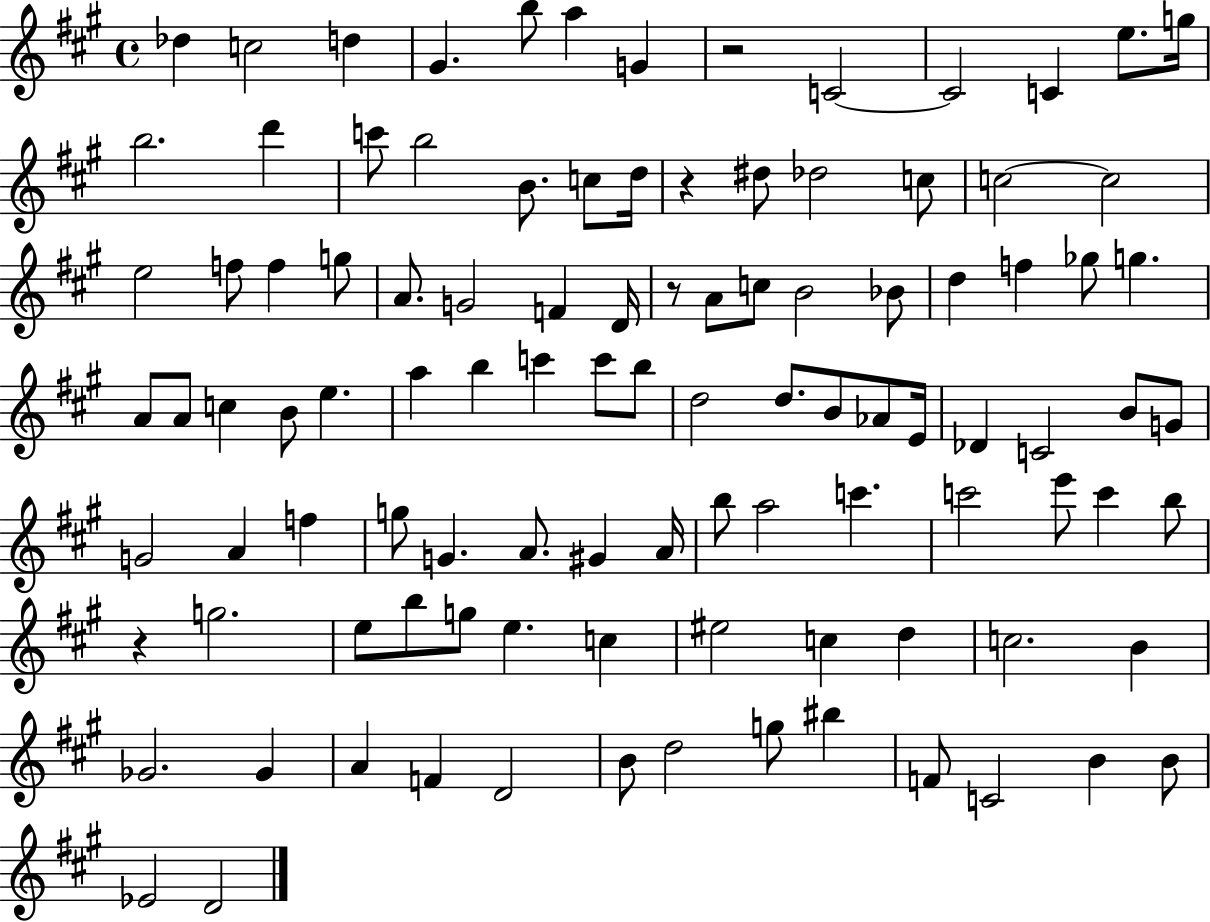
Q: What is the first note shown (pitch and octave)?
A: Db5